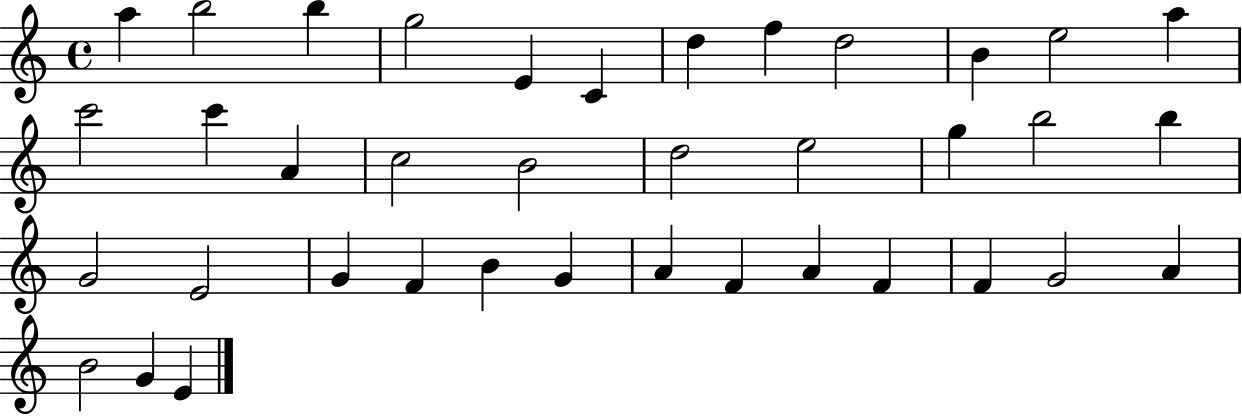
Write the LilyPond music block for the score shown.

{
  \clef treble
  \time 4/4
  \defaultTimeSignature
  \key c \major
  a''4 b''2 b''4 | g''2 e'4 c'4 | d''4 f''4 d''2 | b'4 e''2 a''4 | \break c'''2 c'''4 a'4 | c''2 b'2 | d''2 e''2 | g''4 b''2 b''4 | \break g'2 e'2 | g'4 f'4 b'4 g'4 | a'4 f'4 a'4 f'4 | f'4 g'2 a'4 | \break b'2 g'4 e'4 | \bar "|."
}